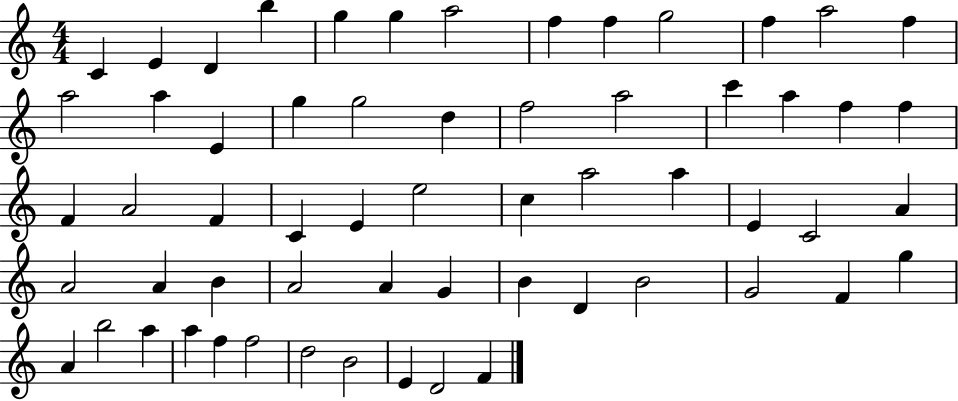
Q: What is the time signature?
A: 4/4